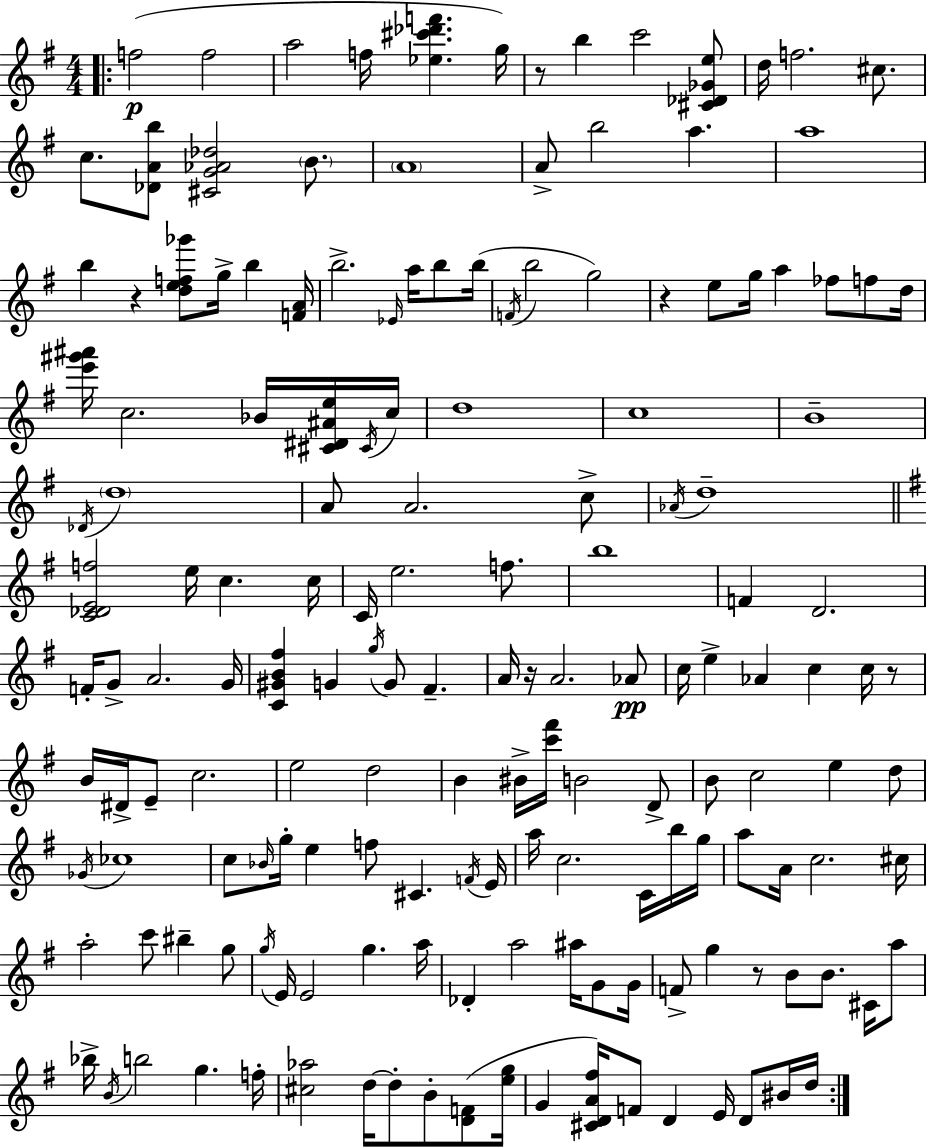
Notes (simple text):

F5/h F5/h A5/h F5/s [Eb5,C#6,Db6,F6]/q. G5/s R/e B5/q C6/h [C#4,Db4,Gb4,E5]/e D5/s F5/h. C#5/e. C5/e. [Db4,A4,B5]/e [C#4,G4,Ab4,Db5]/h B4/e. A4/w A4/e B5/h A5/q. A5/w B5/q R/q [D5,E5,F5,Gb6]/e G5/s B5/q [F4,A4]/s B5/h. {Eb4/s} A5/s B5/e B5/s {F4/s} B5/h G5/h R/q E5/e G5/s A5/q Fb5/e F5/e D5/s [E6,G#6,A#6]/s C5/h. Bb4/s [C#4,D#4,A#4,E5]/s {C#4/s} C5/s D5/w C5/w B4/w {Db4/s} D5/w A4/e A4/h. C5/e {Ab4/s} D5/w [C4,Db4,E4,F5]/h E5/s C5/q. C5/s C4/s E5/h. F5/e. B5/w F4/q D4/h. F4/s G4/e A4/h. G4/s [C4,G#4,B4,F#5]/q G4/q {G5/s} G4/e F#4/q. A4/s R/s A4/h. Ab4/e C5/s E5/q Ab4/q C5/q C5/s R/e B4/s D#4/s E4/e C5/h. E5/h D5/h B4/q B#4/s [C6,F#6]/s B4/h D4/e B4/e C5/h E5/q D5/e {Gb4/s} Cb5/w C5/e {Bb4/s} G5/s E5/q F5/e C#4/q. {F4/s} E4/s A5/s C5/h. C4/s B5/s G5/s A5/e A4/s C5/h. C#5/s A5/h C6/e B#5/q G5/e {G5/s} E4/s E4/h G5/q. A5/s Db4/q A5/h A#5/s G4/e G4/s F4/e G5/q R/e B4/e B4/e. C#4/s A5/e Bb5/s {B4/s} B5/h G5/q. F5/s [C#5,Ab5]/h D5/s D5/e B4/e [D4,F4]/e [E5,G5]/s G4/q [C#4,D4,A4,F#5]/s F4/e D4/q E4/s D4/e B#4/s D5/s